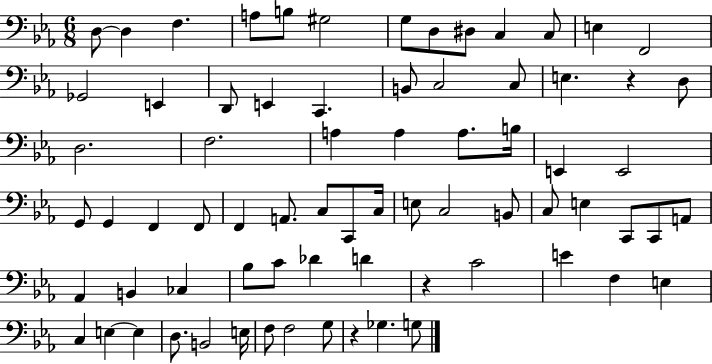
{
  \clef bass
  \numericTimeSignature
  \time 6/8
  \key ees \major
  d8~ d4 f4. | a8 b8 gis2 | g8 d8 dis8 c4 c8 | e4 f,2 | \break ges,2 e,4 | d,8 e,4 c,4. | b,8 c2 c8 | e4. r4 d8 | \break d2. | f2. | a4 a4 a8. b16 | e,4 e,2 | \break g,8 g,4 f,4 f,8 | f,4 a,8. c8 c,8 c16 | e8 c2 b,8 | c8 e4 c,8 c,8 a,8 | \break aes,4 b,4 ces4 | bes8 c'8 des'4 d'4 | r4 c'2 | e'4 f4 e4 | \break c4 e4~ e4 | d8. b,2 e16 | f8 f2 g8 | r4 ges4. g8 | \break \bar "|."
}